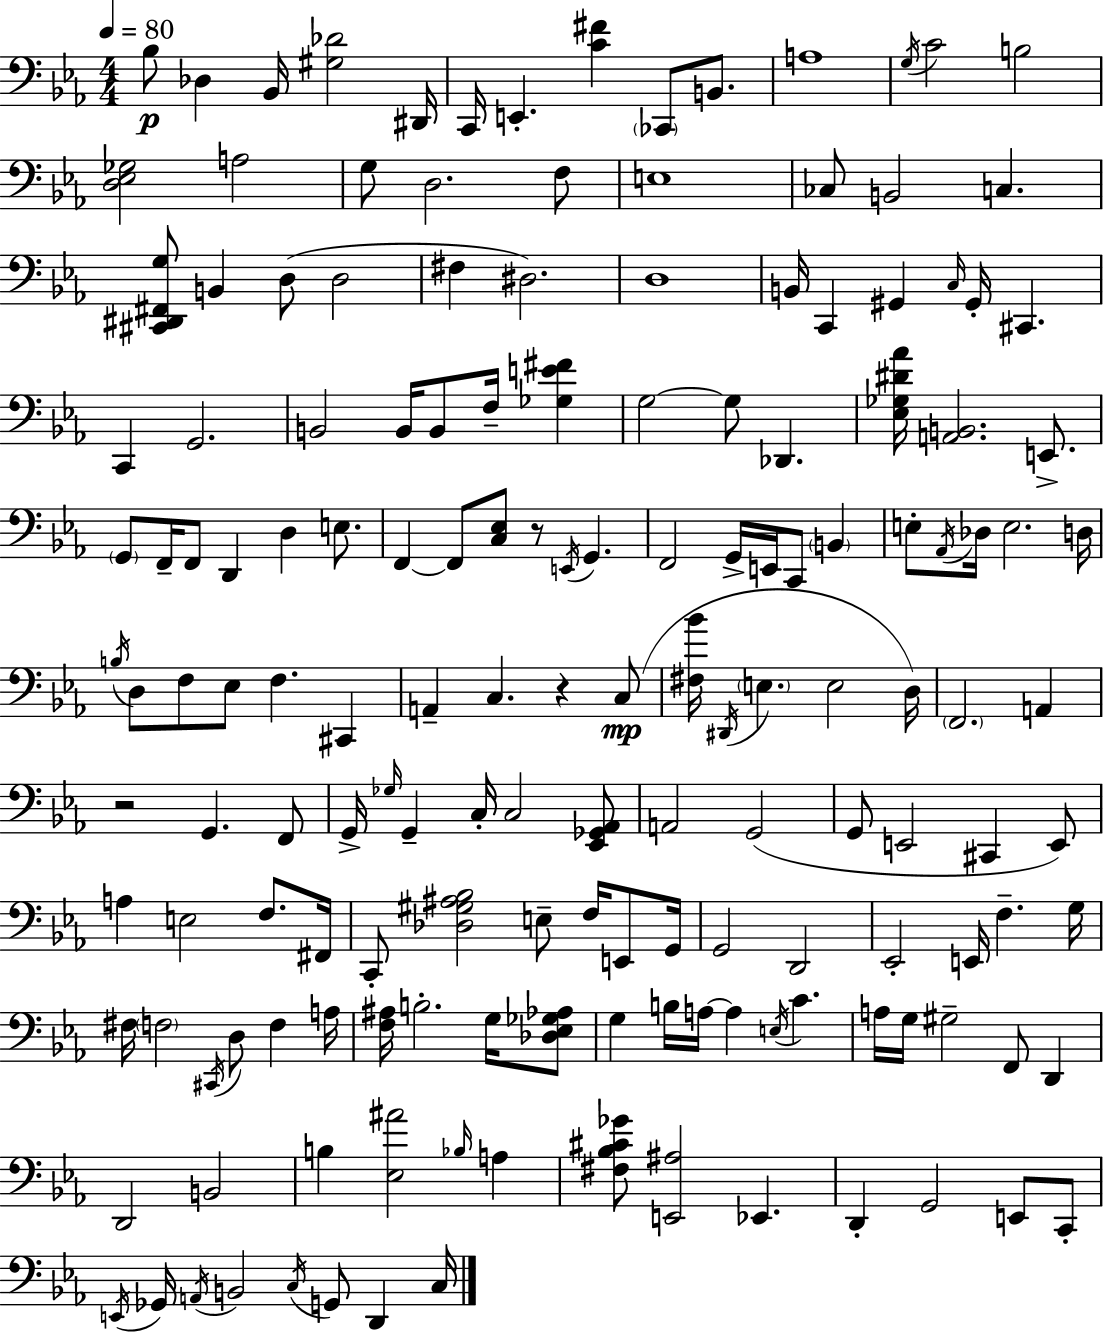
{
  \clef bass
  \numericTimeSignature
  \time 4/4
  \key ees \major
  \tempo 4 = 80
  bes8\p des4 bes,16 <gis des'>2 dis,16 | c,16 e,4.-. <c' fis'>4 \parenthesize ces,8 b,8. | a1 | \acciaccatura { g16 } c'2 b2 | \break <d ees ges>2 a2 | g8 d2. f8 | e1 | ces8 b,2 c4. | \break <cis, dis, fis, g>8 b,4 d8( d2 | fis4 dis2.) | d1 | b,16 c,4 gis,4 \grace { c16 } gis,16-. cis,4. | \break c,4 g,2. | b,2 b,16 b,8 f16-- <ges e' fis'>4 | g2~ g8 des,4. | <ees ges dis' aes'>16 <a, b,>2. e,8.-> | \break \parenthesize g,8 f,16-- f,8 d,4 d4 e8. | f,4~ f,8 <c ees>8 r8 \acciaccatura { e,16 } g,4. | f,2 g,16-> e,16 c,8 \parenthesize b,4 | e8-. \acciaccatura { aes,16 } des16 e2. d16 | \break \acciaccatura { b16 } d8 f8 ees8 f4. cis,4 | a,4-- c4. r4 c8(\mp | <fis bes'>16 \acciaccatura { dis,16 } \parenthesize e4. e2 d16) | \parenthesize f,2. a,4 | \break r2 g,4. f,8 | g,16-> \grace { ges16 } g,4-- c16-. c2 <ees, ges, aes,>8 | a,2 g,2( | g,8 e,2 cis,4 e,8) | \break a4 e2 f8. fis,16 | c,8-. <des gis ais bes>2 e8-- f16 e,8 g,16 | g,2 d,2 | ees,2-. e,16 f4.-- g16 | \break fis16 \parenthesize f2 \acciaccatura { cis,16 } d8 f4 a16 | <f ais>16 b2.-. g16 <des ees ges aes>8 | g4 b16 a16~ a4 \acciaccatura { e16 } c'4. | a16 g16 gis2-- f,8 d,4 | \break d,2 b,2 | b4 <ees ais'>2 \grace { bes16 } a4 | <fis bes cis' ges'>8 <e, ais>2 ees,4. | d,4-. g,2 e,8 c,8-. | \break \acciaccatura { e,16 } ges,16 \acciaccatura { a,16 } b,2 \acciaccatura { c16 } g,8 d,4 c16 | \bar "|."
}